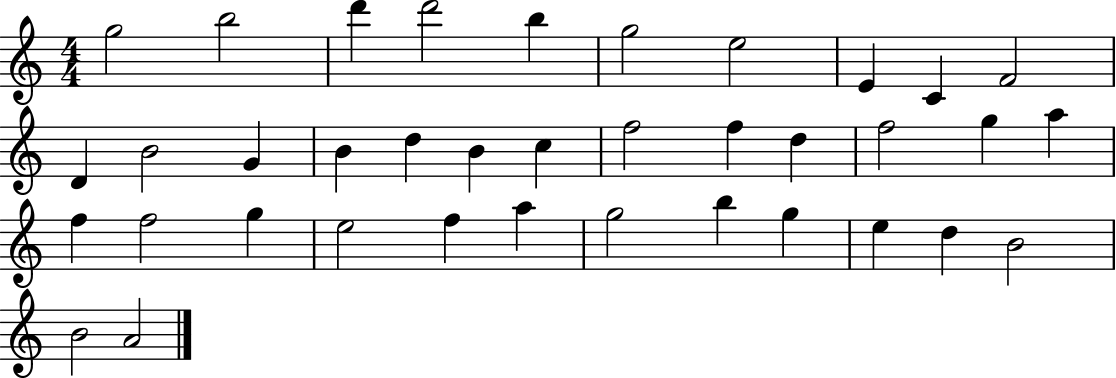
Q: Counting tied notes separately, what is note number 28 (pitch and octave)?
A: F5